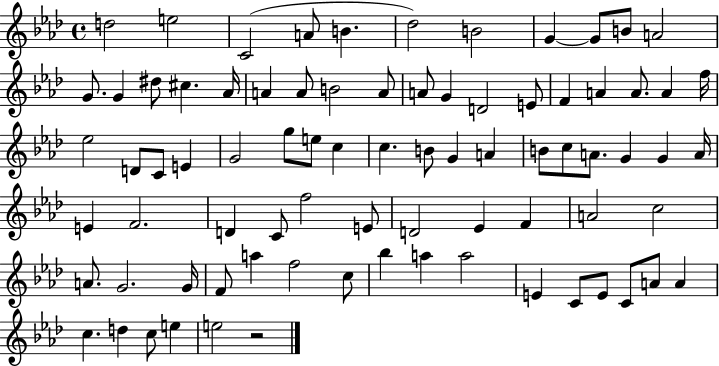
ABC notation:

X:1
T:
M:C
L:1/8
K:Ab
=d4 =e4 | (C4 =A =B3 | d4) =B4 | G2- G =B =A4 |
G3/2 G2 ^d ^c3 A/2 | =A2 =A =B4 =A | =A G2 =D4 =E | F2 =A2 =A3/2 =A2 f/2 |
e4 =D C =E2 | G4 g =e c2 | c3 =B G2 =A2 | =B c =A3/2 G2 G2 =A/2 |
=E2 F6 | =D2 C f4 =E | =D4 E2 F2 | =A4 c4 |
=A3/2 G6 G/2 | F =a2 f4 c | b2 =a2 =a4 | =E2 C =E C =A =A2 |
c3 =d2 c =e2 | =e4 z4 |]